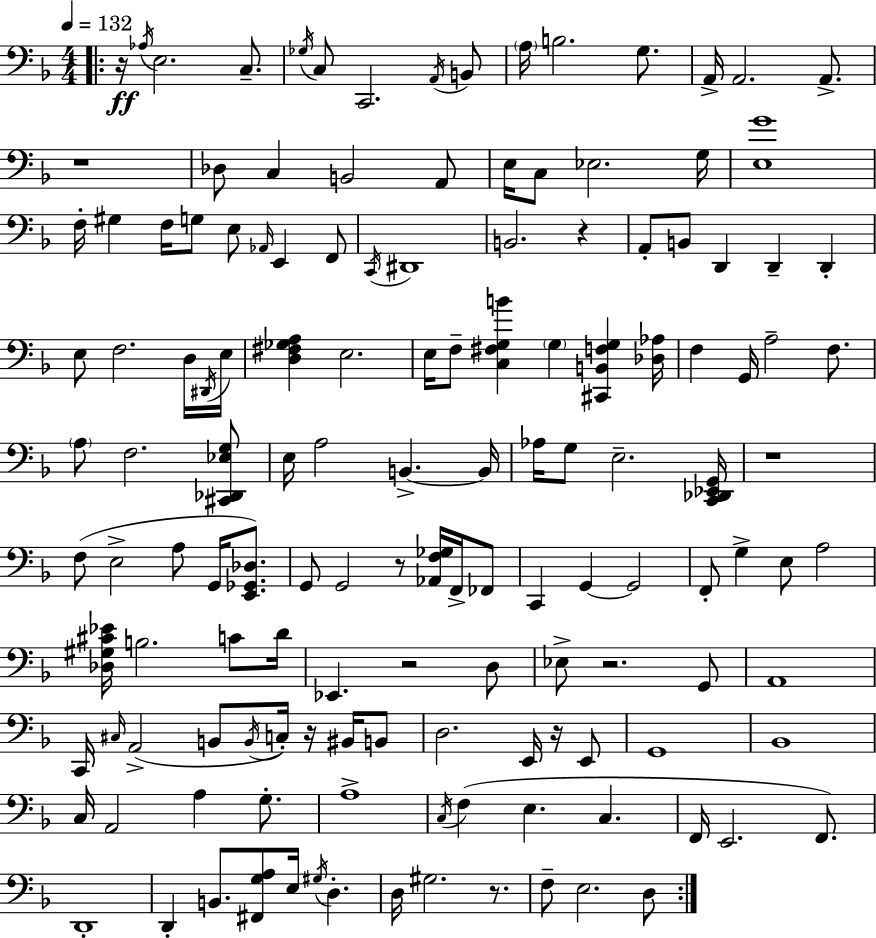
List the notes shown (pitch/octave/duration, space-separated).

R/s {Ab3/s} E3/h. C3/e. {Gb3/s} C3/e C2/h. {A2/s} B2/e A3/s B3/h. G3/e. A2/s A2/h. A2/e. R/w Db3/e C3/q B2/h A2/e E3/s C3/e Eb3/h. G3/s [E3,G4]/w F3/s G#3/q F3/s G3/e E3/e {Ab2/s} E2/q F2/e {C2/s} D#2/w B2/h. R/q A2/e B2/e D2/q D2/q D2/q E3/e F3/h. D3/s {D#2/s} E3/s [D3,F#3,Gb3,A3]/q E3/h. E3/s F3/e [C3,F#3,G3,B4]/q G3/q [C#2,B2,F3,G3]/q [Db3,Ab3]/s F3/q G2/s A3/h F3/e. A3/e F3/h. [C#2,Db2,Eb3,G3]/e E3/s A3/h B2/q. B2/s Ab3/s G3/e E3/h. [C2,Db2,Eb2,G2]/s R/w F3/e E3/h A3/e G2/s [E2,Gb2,Db3]/e. G2/e G2/h R/e [Ab2,F3,Gb3]/s F2/s Fb2/e C2/q G2/q G2/h F2/e G3/q E3/e A3/h [Db3,G#3,C#4,Eb4]/s B3/h. C4/e D4/s Eb2/q. R/h D3/e Eb3/e R/h. G2/e A2/w C2/s {C#3/s} A2/h B2/e {B2/s} C3/s R/s B#2/s B2/e D3/h. E2/s R/s E2/e G2/w Bb2/w C3/s A2/h A3/q G3/e. A3/w {C3/s} F3/q E3/q. C3/q. F2/s E2/h. F2/e. D2/w D2/q B2/e. [F#2,G3,A3]/e E3/s {G#3/s} D3/q. D3/s G#3/h. R/e. F3/e E3/h. D3/e